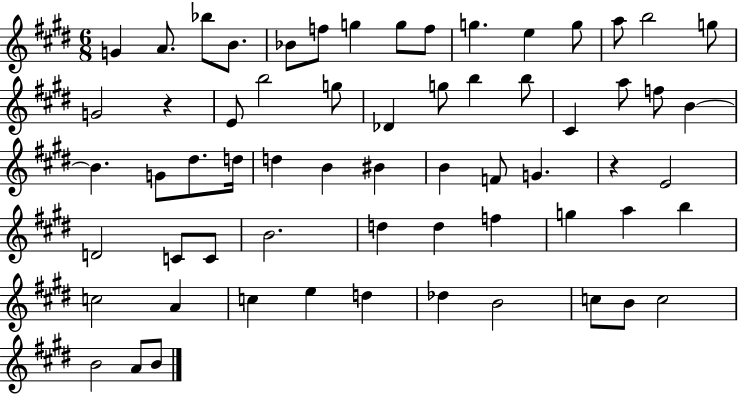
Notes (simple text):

G4/q A4/e. Bb5/e B4/e. Bb4/e F5/e G5/q G5/e F5/e G5/q. E5/q G5/e A5/e B5/h G5/e G4/h R/q E4/e B5/h G5/e Db4/q G5/e B5/q B5/e C#4/q A5/e F5/e B4/q B4/q. G4/e D#5/e. D5/s D5/q B4/q B#4/q B4/q F4/e G4/q. R/q E4/h D4/h C4/e C4/e B4/h. D5/q D5/q F5/q G5/q A5/q B5/q C5/h A4/q C5/q E5/q D5/q Db5/q B4/h C5/e B4/e C5/h B4/h A4/e B4/e